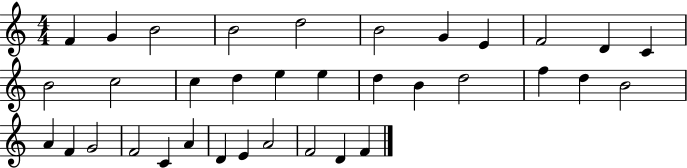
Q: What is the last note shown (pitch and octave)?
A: F4